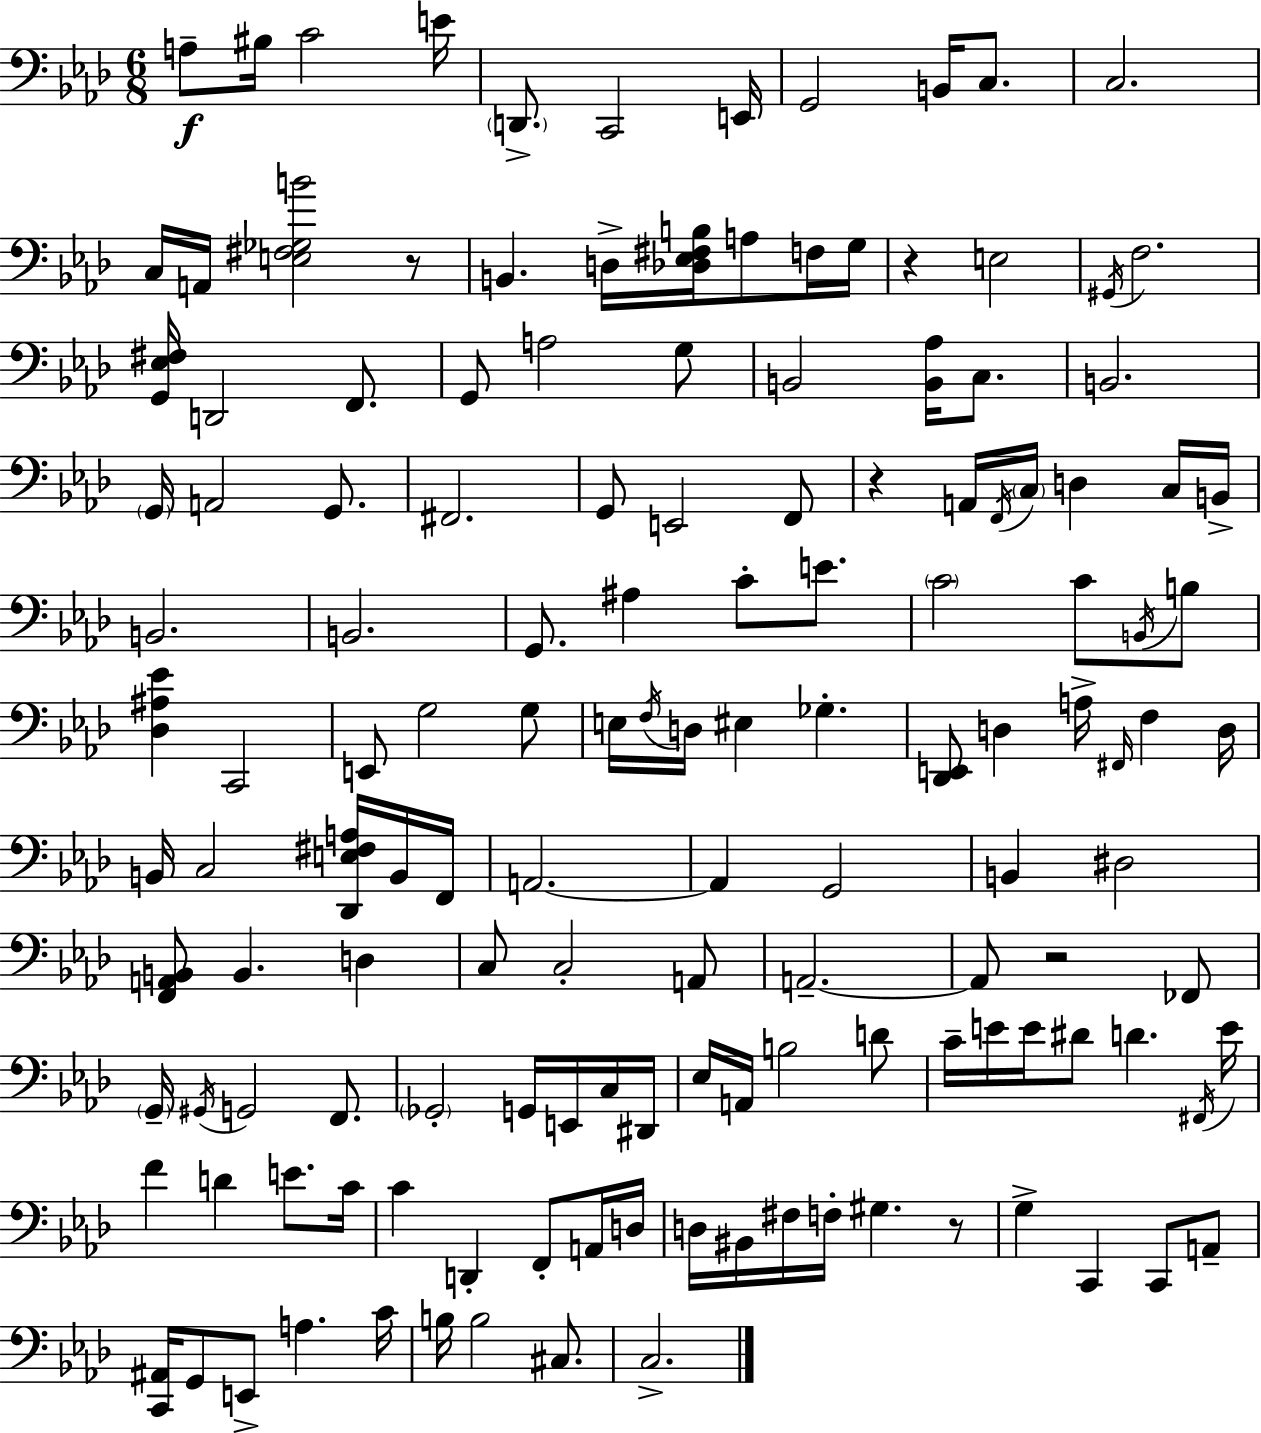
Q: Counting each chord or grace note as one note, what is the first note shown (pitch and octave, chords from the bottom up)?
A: A3